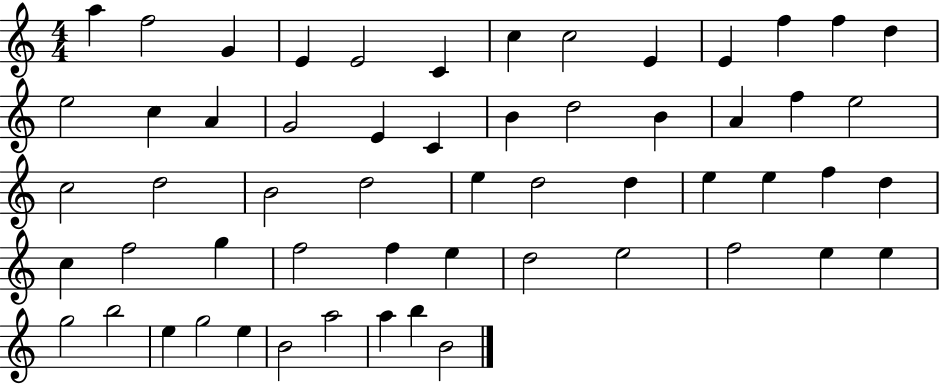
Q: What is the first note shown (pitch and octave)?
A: A5